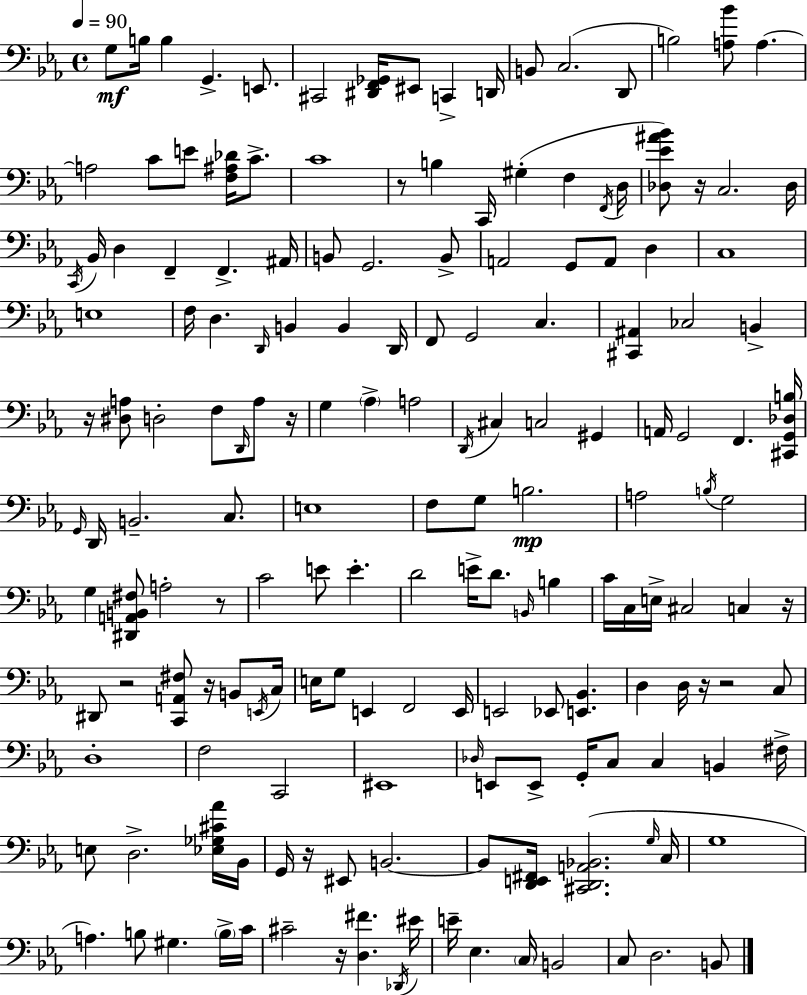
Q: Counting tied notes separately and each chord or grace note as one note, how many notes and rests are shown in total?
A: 170